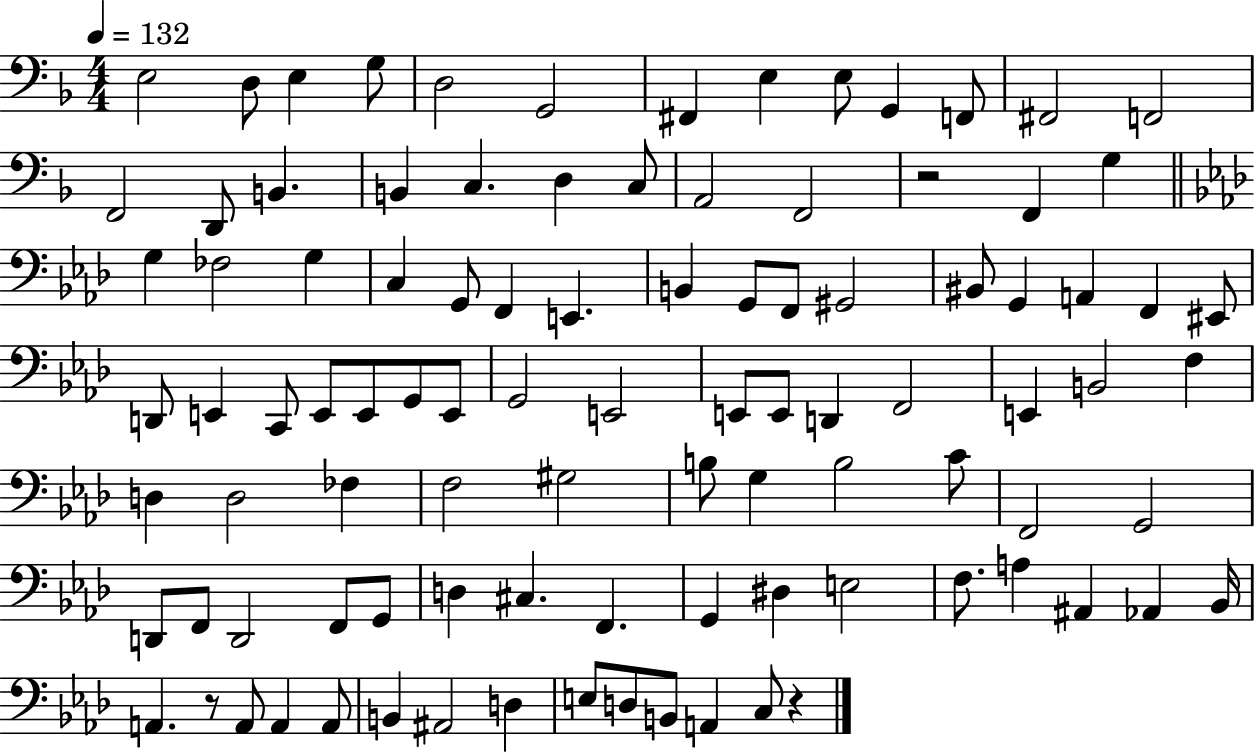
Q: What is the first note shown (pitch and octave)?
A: E3